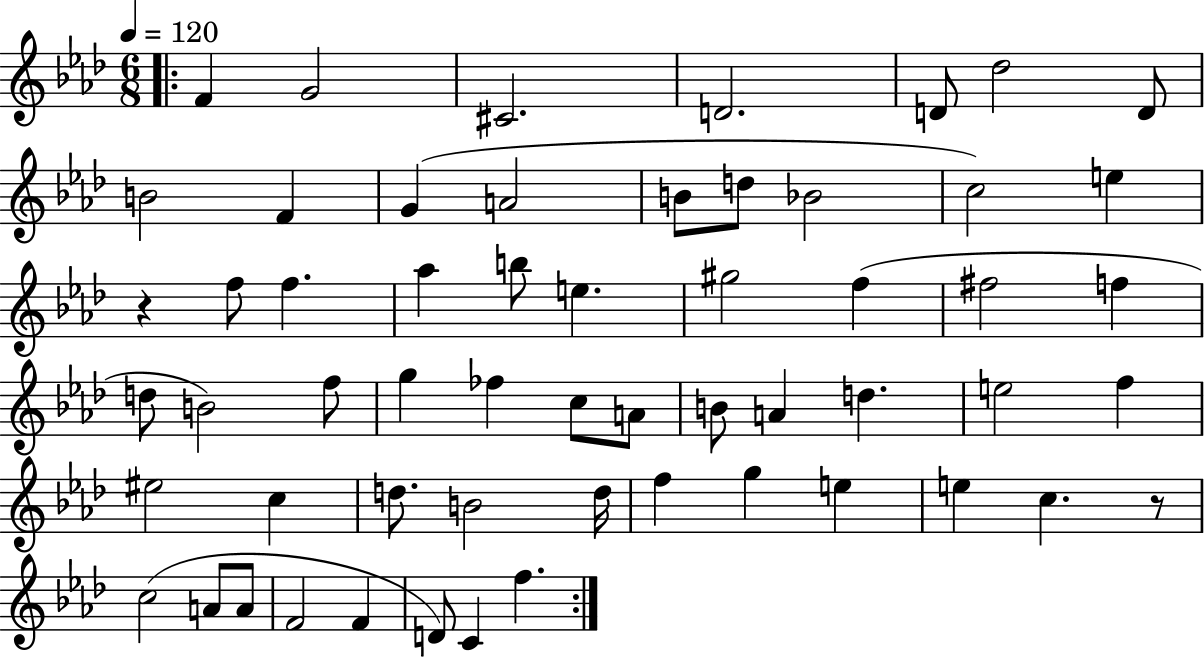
X:1
T:
M:6/8
L:1/8
Q:1/4=120
K:Ab
|: F2 G4 | ^C6 | =D6 | =D _d4 =D |
=B4 F2 | (G2 =A4 | =B =d _B4 | c4) =e2 |
z2 f f3 | a2 =b =e3 | ^g4 (f2 | ^f4 =f2 |
=d =B4) f | g2 _f2 c =A | =B =A2 =d3 | =e4 f2 |
^e4 c2 | =d3/2 =B4 =d/2 | f2 g2 =e2 | =e2 c3 z |
(c4 =A =A | F4 F2 | =D) C2 f3 :|